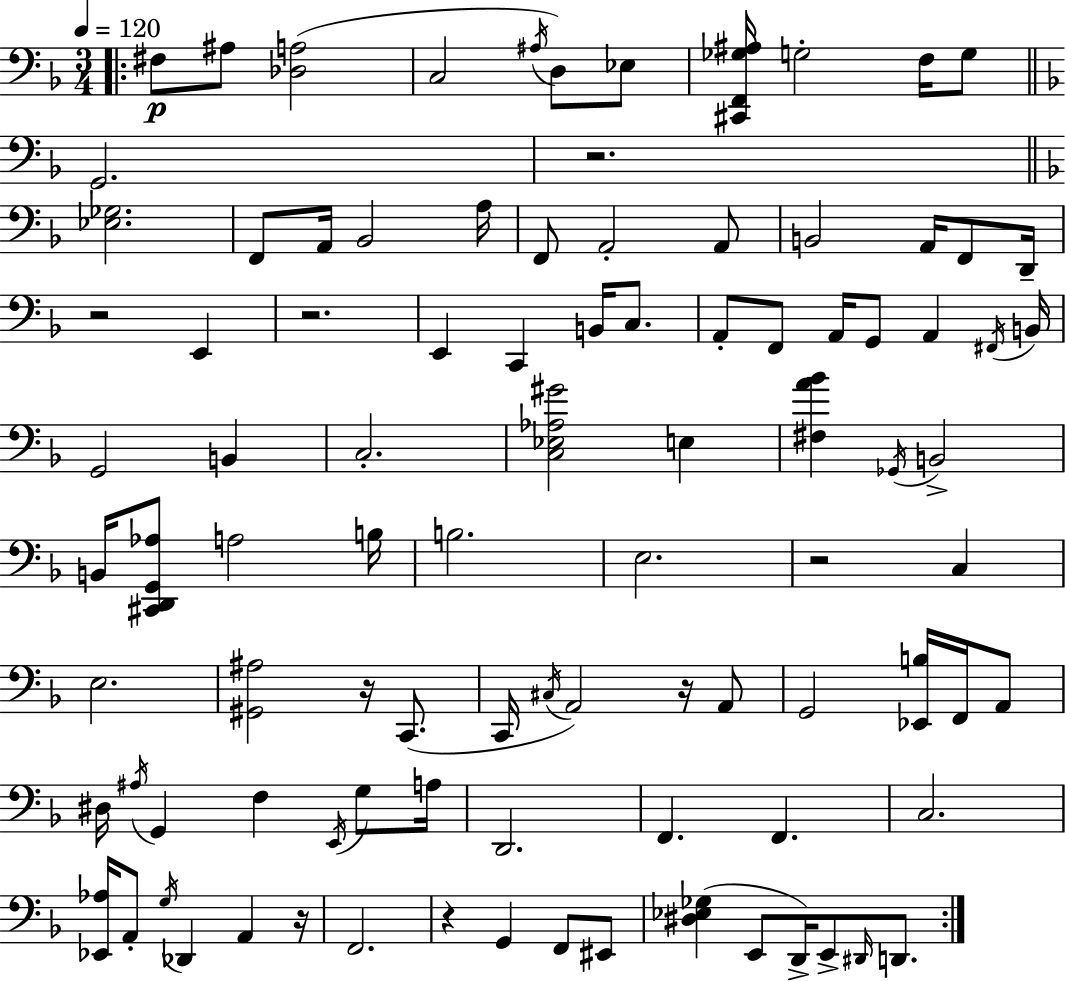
F#3/e A#3/e [Db3,A3]/h C3/h {A#3/s} D3/e Eb3/e [C#2,F2,Gb3,A#3]/s G3/h F3/s G3/e G2/h. R/h. [Eb3,Gb3]/h. F2/e A2/s Bb2/h A3/s F2/e A2/h A2/e B2/h A2/s F2/e D2/s R/h E2/q R/h. E2/q C2/q B2/s C3/e. A2/e F2/e A2/s G2/e A2/q {F#2/s} B2/s G2/h B2/q C3/h. [C3,Eb3,Ab3,G#4]/h E3/q [F#3,A4,Bb4]/q {Gb2/s} B2/h B2/s [C#2,D2,G2,Ab3]/e A3/h B3/s B3/h. E3/h. R/h C3/q E3/h. [G#2,A#3]/h R/s C2/e. C2/s {C#3/s} A2/h R/s A2/e G2/h [Eb2,B3]/s F2/s A2/e D#3/s {A#3/s} G2/q F3/q {E2/s} G3/e A3/s D2/h. F2/q. F2/q. C3/h. [Eb2,Ab3]/s A2/e {G3/s} Db2/q A2/q R/s F2/h. R/q G2/q F2/e E#2/e [D#3,Eb3,Gb3]/q E2/e D2/s E2/e {D#2/s} D2/e.